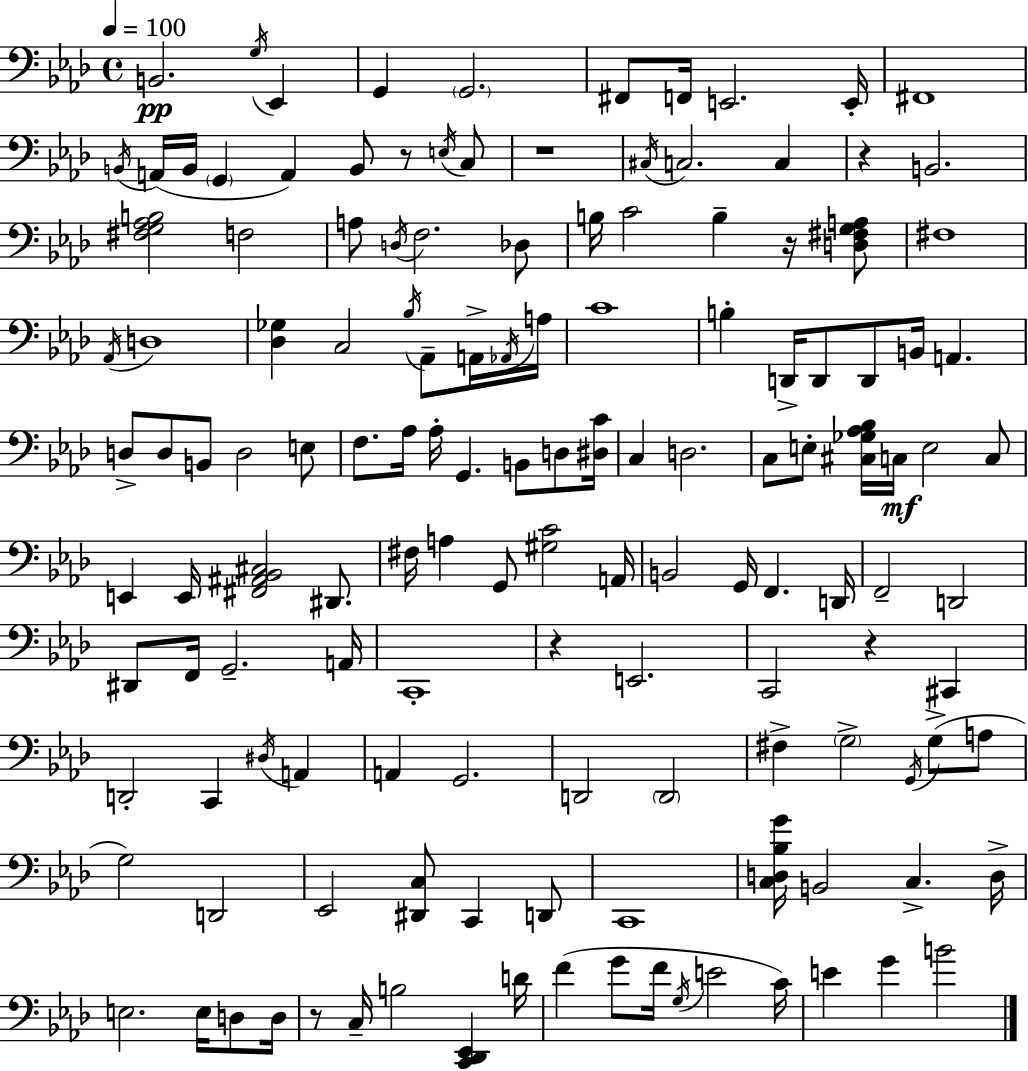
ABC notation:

X:1
T:
M:C
L:1/8
Q:1/4=100
K:Fm clef=bass
!pp!=B,,6 {/G,/2} E,,2 | G,,2 G,,6 | ^F,, =F,,/2 =E,,6 .=E,,/2 | ^F,,8 |
{/=B,,/2} (=A,,/2 =B,,/2 G,,2 =A,,2) =B,, z {/=E,/2} C, | z8 | {/^C,/2} =C,6 =C,2 | z2 =B,,6 |
[^F,G,A,=B,]4 =F,4 | =A, {/=D,/2} F,6 _D, | =B,/2 C4 !tenuto!=B,2 z/2 [=D,^F,G,=A,] | ^F,8 |
{/A,,/2} =D,8 | [D,_G,]2 C,4 {/B,/2} !tenuto!A,, !accent!=A,,/2 {/_A,,/2} =A,/2 | C8 | .=B,2 !accent!=D,,/2 =D,, =D,, =B,,/2 =A,,3 |
!accent!=D, =D, =B,, =D,4 =E, | F,3/2 A,/2 .A,/2 G,,3 =B,, =D, [^D,C]/2 | C,2 =D,6 | C, .=E, [^C,_G,A,B,]/2 !mf!=C,/2 =E,4 =C, |
=E,,2 =E,,/2 [^F,,^A,,B,,^C,]4 ^D,,3/2 | ^F,/2 =A,2 G,, [^G,C]4 =A,,/2 | =B,,4 G,,/2 F,,3 =D,,/2 | !tenuto!F,,4 =D,,4 |
^D,, F,,/2 !tenuto!G,,6 =A,,/2 | .C,,8 | z2 =E,,6 | C,,4 z2 ^C,,2 |
.=D,,4 C,,2 {/^D,/2} =A,,2 | =A,,2 G,,6 | =D,,4 =D,,4 | !accent!^F,2 !accent!G,4 {/G,,/2} (!accent!G, =A, |
G,4) =D,,4 | E,,4 [^D,,C,] C,,2 =D,, | C,,8 | [C,=D,B,G]/2 =B,,4 !accent!C,3 !accent!=D,/2 |
=E,6 =E,/2 =D, =D,/2 | z !tenuto!C,/2 =B,4 [C,,D,,E,,]2 =D/2 | (F2 G F/2 {/G,/2} =E4 C/2) | =E2 G2 =B4 |]